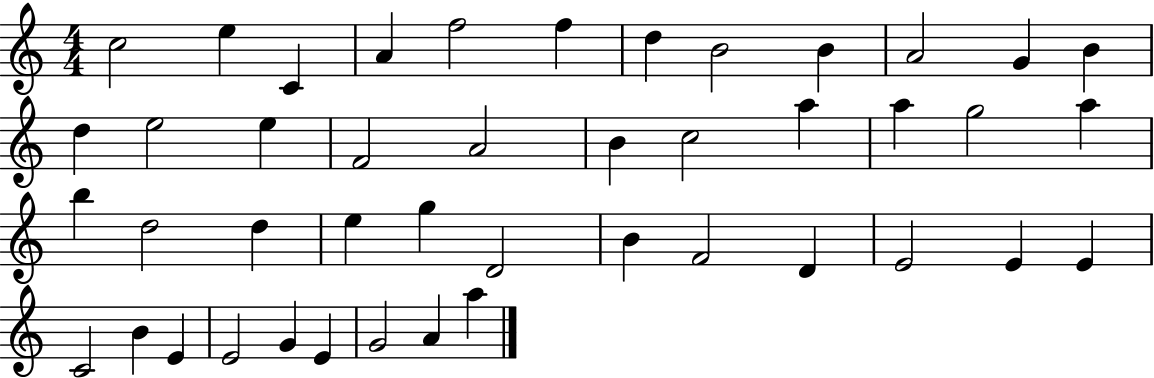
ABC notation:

X:1
T:
M:4/4
L:1/8
K:C
c4 e2 C2 | A2 f4 f2 | d2 B4 B2 | A4 G2 B2 |
d2 e4 e2 | F4 A4 | B2 c4 a2 | a2 g4 a2 |
b2 d4 d2 | e2 g2 D4 | B2 F4 D2 | E4 E2 E2 |
C4 B2 E2 | E4 G2 E2 | G4 A2 a2 |]